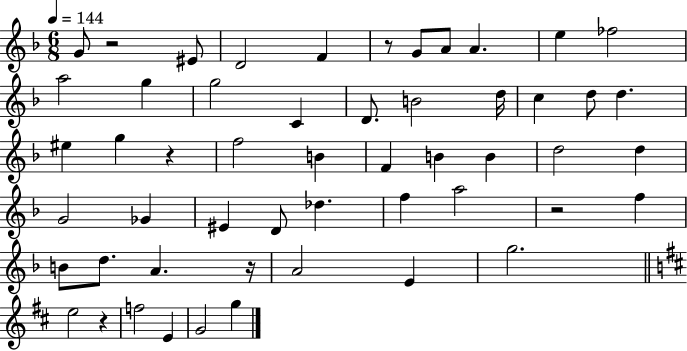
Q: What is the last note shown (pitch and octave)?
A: G5